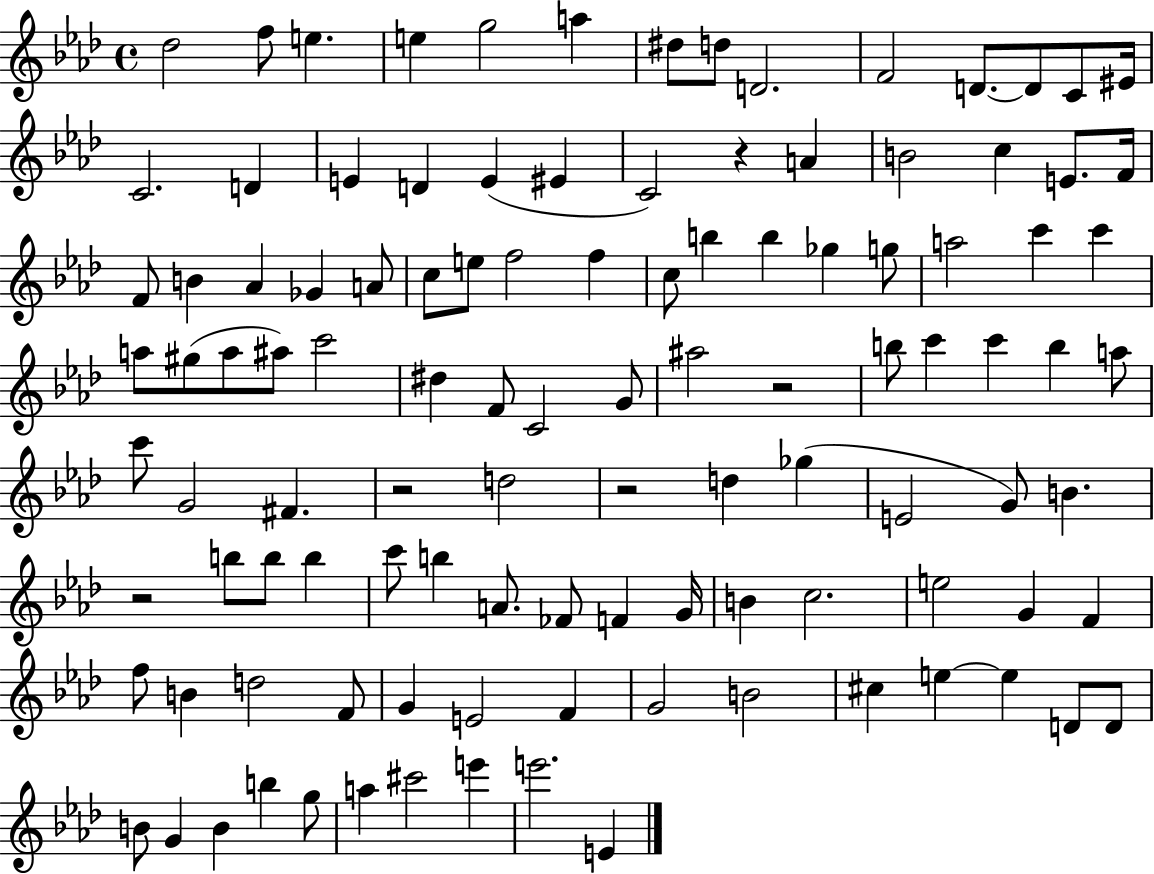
X:1
T:
M:C
L:1/8
K:Ab
d4 f =e3 | =e2 g4 =a2 | ^d =d =D6 | F4 =D3/2- =D C ^E/2 |
C6 =D2 | =E2 =D2 (=E2 ^E2 | C4) z2 =A2 | =B4 c2 =E3/2 F/2 |
F =B2 A2 _G2 =A | c =e f4 f2 | c =b2 =b2 _g2 =g | =a4 c'2 c'2 |
=a (^g =a ^a) c'4 | ^d2 F C4 G | ^a4 z4 | =b c'2 c'2 =b2 =a |
c' G4 ^F3 | z4 =d4 | z4 =d2 (_g2 | =E4 G) =B3 |
z4 =b =b =b2 | c' =b2 =A3/2 _F =F2 G/2 | =B2 c6 | =e4 G2 F2 |
f =B2 =d4 F | G2 =E4 F2 | G4 =B4 | ^c2 =e2- =e2 =D =D |
=B G2 =B2 =b2 g | =a2 ^c'4 =e'2 | =e'6 =E2 |]